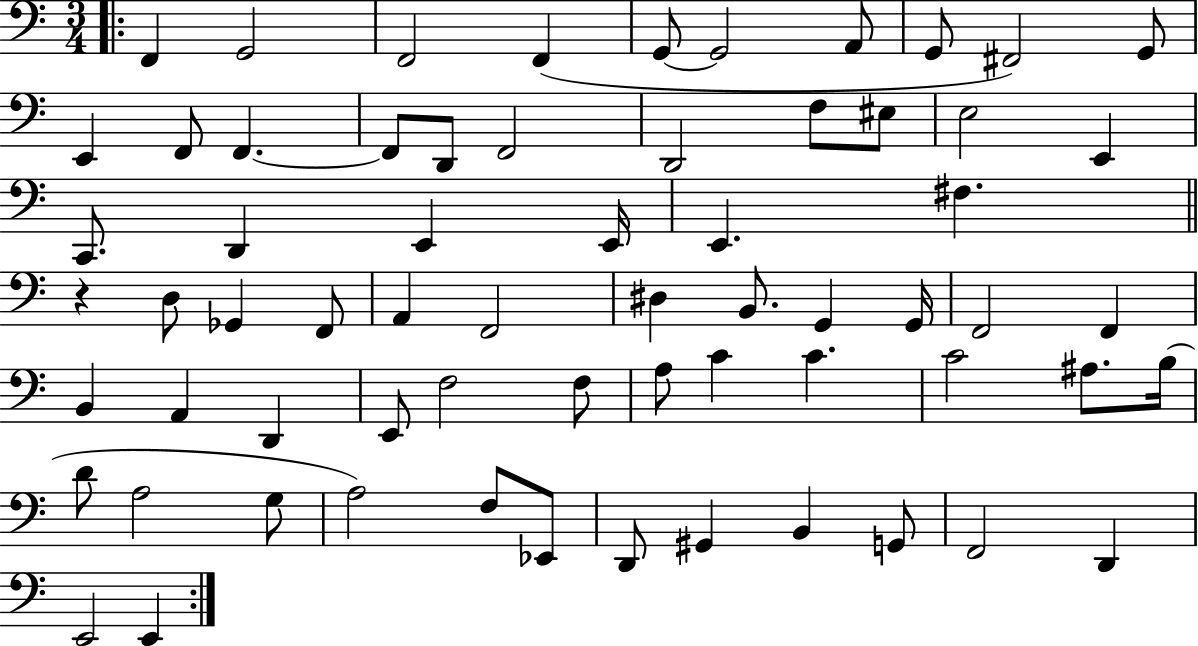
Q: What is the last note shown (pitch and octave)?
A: E2